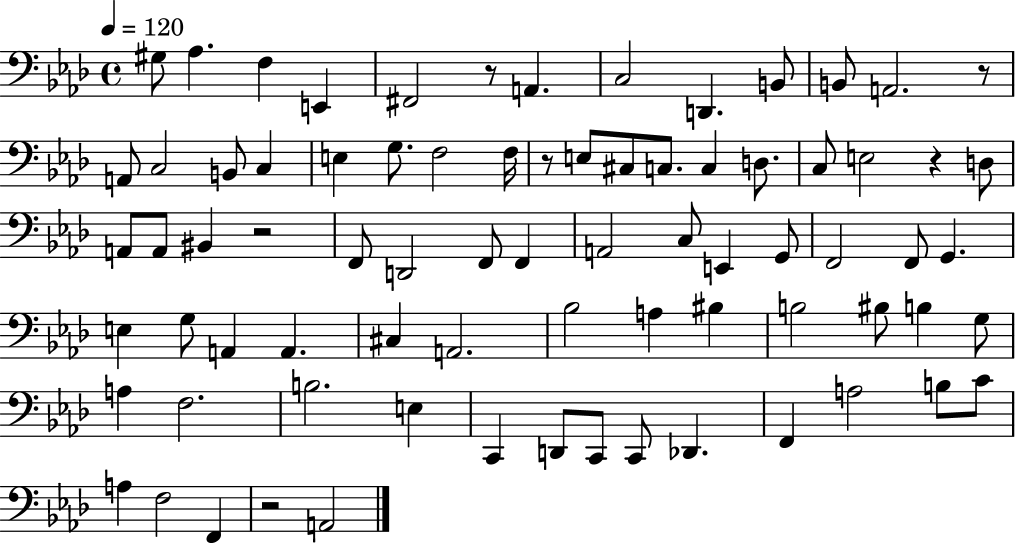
G#3/e Ab3/q. F3/q E2/q F#2/h R/e A2/q. C3/h D2/q. B2/e B2/e A2/h. R/e A2/e C3/h B2/e C3/q E3/q G3/e. F3/h F3/s R/e E3/e C#3/e C3/e. C3/q D3/e. C3/e E3/h R/q D3/e A2/e A2/e B#2/q R/h F2/e D2/h F2/e F2/q A2/h C3/e E2/q G2/e F2/h F2/e G2/q. E3/q G3/e A2/q A2/q. C#3/q A2/h. Bb3/h A3/q B#3/q B3/h B#3/e B3/q G3/e A3/q F3/h. B3/h. E3/q C2/q D2/e C2/e C2/e Db2/q. F2/q A3/h B3/e C4/e A3/q F3/h F2/q R/h A2/h